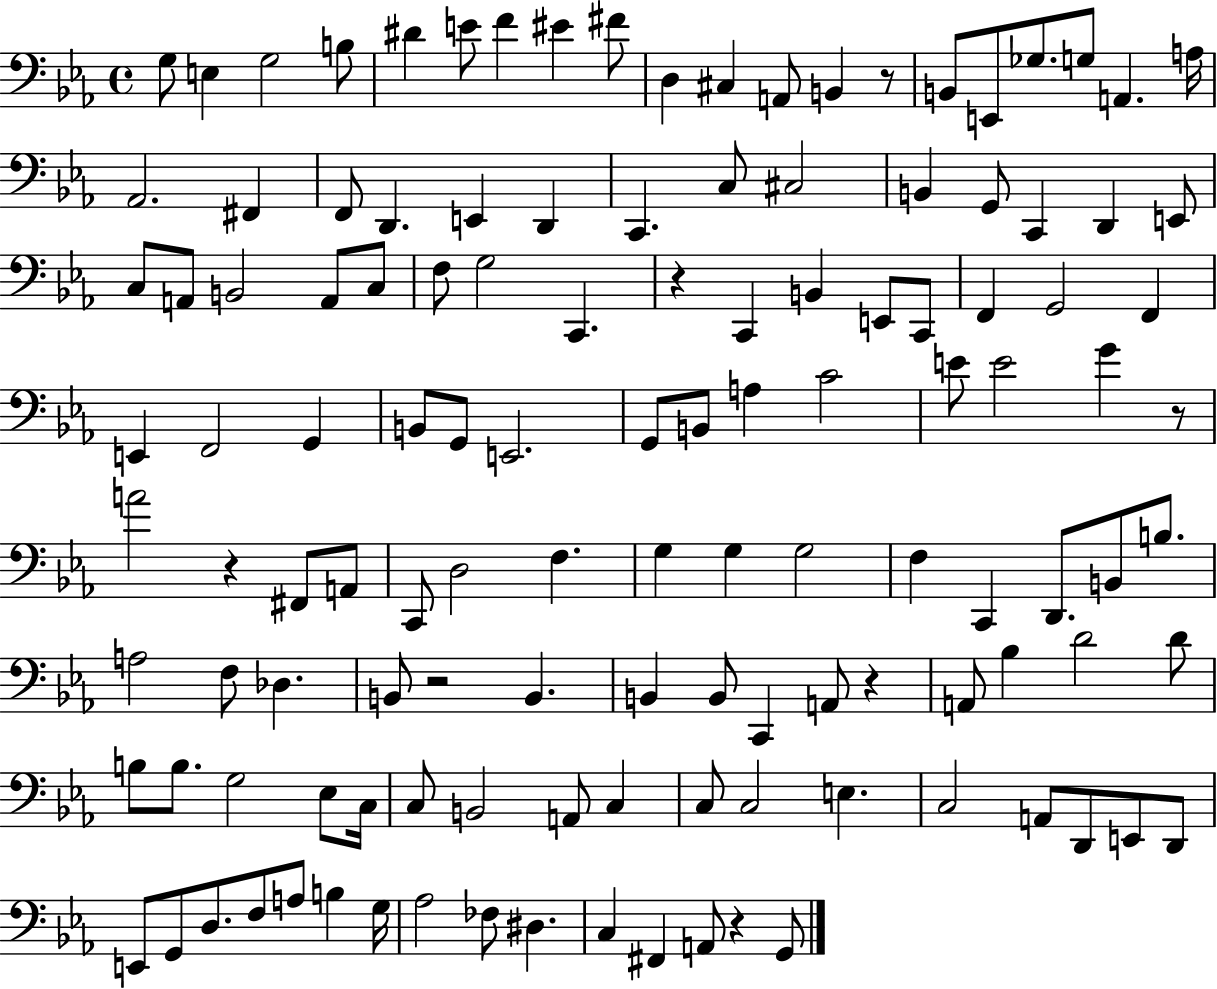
X:1
T:
M:C
L:1/8
K:Eb clef=bass
G, =E,2 G,4 =B, | ^D2 =E F2 ^E2 ^F | D,2 ^C,2 =A,, =B,,2 z | =B,, =E,, _G,3/2 =G, =A,,3 =A,/2 |
A,,6 ^F,,2 | F,, D,,3 =E,,2 D,,2 | C,,3 C, ^C,4 | =B,,2 G,, C,,2 D,,2 =E,, |
C, =A,, =B,,4 =A,, C, | F, G,4 C,,3 | z2 C,,2 =B,,2 =E,, C,, | F,,2 G,,4 F,,2 |
=E,,2 F,,4 G,,2 | =B,, G,, =E,,6 | G,, =B,, =A,2 C4 | =E =E4 G2 z |
=A4 z2 ^F,, =A,, | C,, D,4 F,3 | G,2 G,2 G,4 | F,2 C,,2 D,,3/2 =B,, =B,3/2 |
=A,4 F, _D,3 | =B,, z4 =B,,3 | =B,,2 =B,, C,,2 =A,, z2 | =A,, B,2 D4 D |
=B, =B,3/2 G,4 E, C,/2 | C, =B,,4 =A,, C,2 | C, C,4 =E,3 | C,4 =A,, D,, =E,, D,, |
=E,, G,, D,3/2 F, =A, =B,2 G,/2 | A,4 _F, ^D,3 | C,2 ^F,,2 =A,, z2 G,, |]